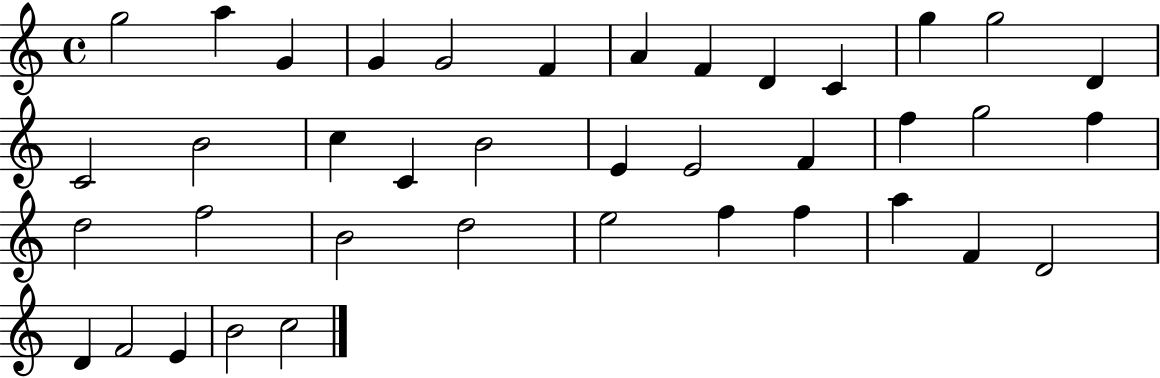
X:1
T:
M:C
L:1/8
K:C
g4 a2 G2 | G2 G4 F2 | A2 F2 D2 C2 | g2 g4 D2 |
C4 B4 | c2 C2 B4 | E2 E4 F2 | f2 g4 f2 |
d4 f4 | B4 d4 | e4 f2 f2 | a2 F2 D4 |
D2 F4 E2 | B4 c4 |]